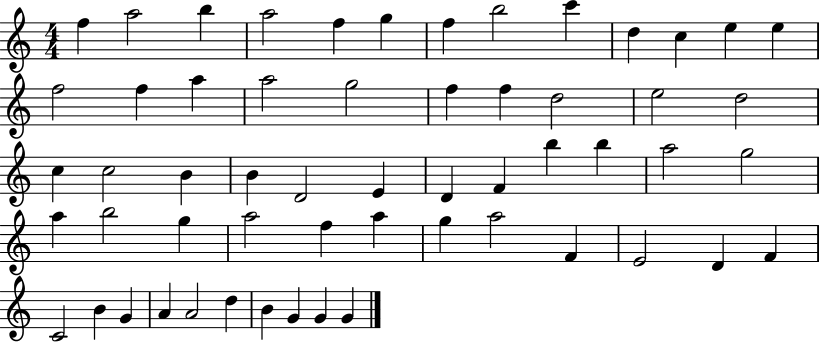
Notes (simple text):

F5/q A5/h B5/q A5/h F5/q G5/q F5/q B5/h C6/q D5/q C5/q E5/q E5/q F5/h F5/q A5/q A5/h G5/h F5/q F5/q D5/h E5/h D5/h C5/q C5/h B4/q B4/q D4/h E4/q D4/q F4/q B5/q B5/q A5/h G5/h A5/q B5/h G5/q A5/h F5/q A5/q G5/q A5/h F4/q E4/h D4/q F4/q C4/h B4/q G4/q A4/q A4/h D5/q B4/q G4/q G4/q G4/q